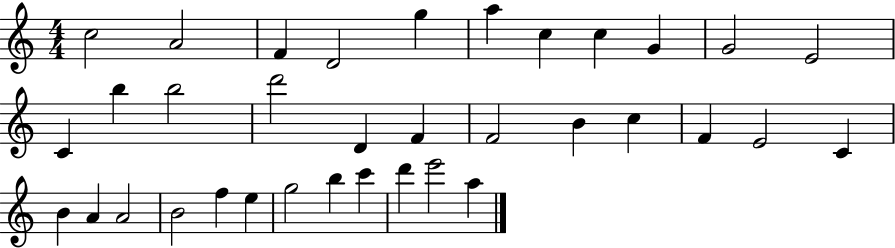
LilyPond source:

{
  \clef treble
  \numericTimeSignature
  \time 4/4
  \key c \major
  c''2 a'2 | f'4 d'2 g''4 | a''4 c''4 c''4 g'4 | g'2 e'2 | \break c'4 b''4 b''2 | d'''2 d'4 f'4 | f'2 b'4 c''4 | f'4 e'2 c'4 | \break b'4 a'4 a'2 | b'2 f''4 e''4 | g''2 b''4 c'''4 | d'''4 e'''2 a''4 | \break \bar "|."
}